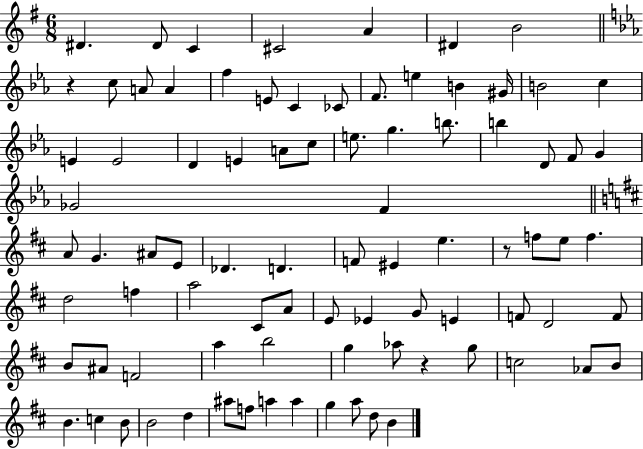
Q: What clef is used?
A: treble